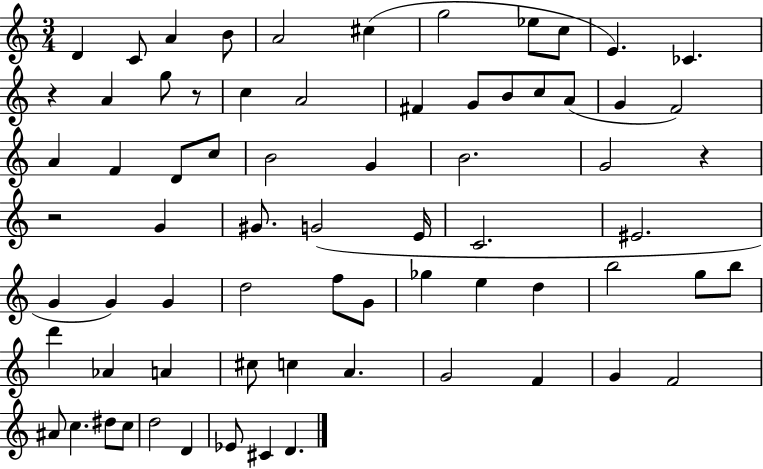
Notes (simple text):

D4/q C4/e A4/q B4/e A4/h C#5/q G5/h Eb5/e C5/e E4/q. Cb4/q. R/q A4/q G5/e R/e C5/q A4/h F#4/q G4/e B4/e C5/e A4/e G4/q F4/h A4/q F4/q D4/e C5/e B4/h G4/q B4/h. G4/h R/q R/h G4/q G#4/e. G4/h E4/s C4/h. E#4/h. G4/q G4/q G4/q D5/h F5/e G4/e Gb5/q E5/q D5/q B5/h G5/e B5/e D6/q Ab4/q A4/q C#5/e C5/q A4/q. G4/h F4/q G4/q F4/h A#4/e C5/q. D#5/e C5/e D5/h D4/q Eb4/e C#4/q D4/q.